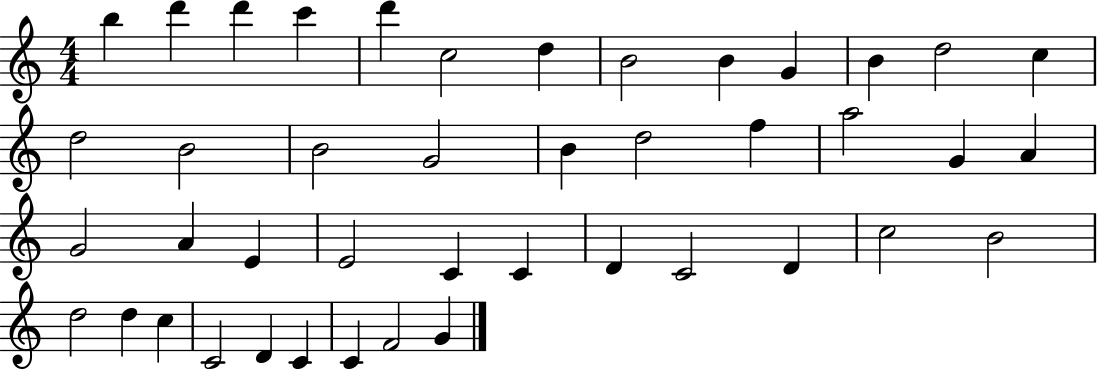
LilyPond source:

{
  \clef treble
  \numericTimeSignature
  \time 4/4
  \key c \major
  b''4 d'''4 d'''4 c'''4 | d'''4 c''2 d''4 | b'2 b'4 g'4 | b'4 d''2 c''4 | \break d''2 b'2 | b'2 g'2 | b'4 d''2 f''4 | a''2 g'4 a'4 | \break g'2 a'4 e'4 | e'2 c'4 c'4 | d'4 c'2 d'4 | c''2 b'2 | \break d''2 d''4 c''4 | c'2 d'4 c'4 | c'4 f'2 g'4 | \bar "|."
}